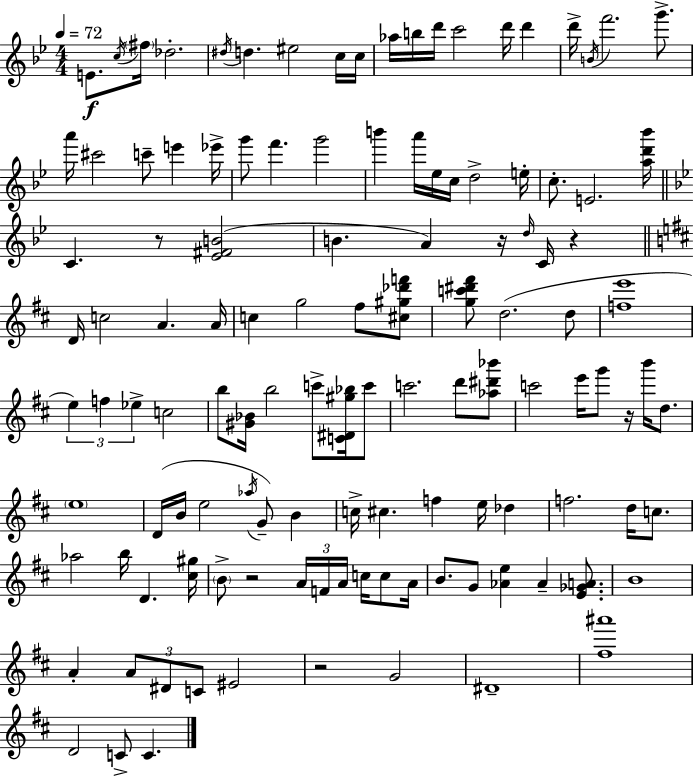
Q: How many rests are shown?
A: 6